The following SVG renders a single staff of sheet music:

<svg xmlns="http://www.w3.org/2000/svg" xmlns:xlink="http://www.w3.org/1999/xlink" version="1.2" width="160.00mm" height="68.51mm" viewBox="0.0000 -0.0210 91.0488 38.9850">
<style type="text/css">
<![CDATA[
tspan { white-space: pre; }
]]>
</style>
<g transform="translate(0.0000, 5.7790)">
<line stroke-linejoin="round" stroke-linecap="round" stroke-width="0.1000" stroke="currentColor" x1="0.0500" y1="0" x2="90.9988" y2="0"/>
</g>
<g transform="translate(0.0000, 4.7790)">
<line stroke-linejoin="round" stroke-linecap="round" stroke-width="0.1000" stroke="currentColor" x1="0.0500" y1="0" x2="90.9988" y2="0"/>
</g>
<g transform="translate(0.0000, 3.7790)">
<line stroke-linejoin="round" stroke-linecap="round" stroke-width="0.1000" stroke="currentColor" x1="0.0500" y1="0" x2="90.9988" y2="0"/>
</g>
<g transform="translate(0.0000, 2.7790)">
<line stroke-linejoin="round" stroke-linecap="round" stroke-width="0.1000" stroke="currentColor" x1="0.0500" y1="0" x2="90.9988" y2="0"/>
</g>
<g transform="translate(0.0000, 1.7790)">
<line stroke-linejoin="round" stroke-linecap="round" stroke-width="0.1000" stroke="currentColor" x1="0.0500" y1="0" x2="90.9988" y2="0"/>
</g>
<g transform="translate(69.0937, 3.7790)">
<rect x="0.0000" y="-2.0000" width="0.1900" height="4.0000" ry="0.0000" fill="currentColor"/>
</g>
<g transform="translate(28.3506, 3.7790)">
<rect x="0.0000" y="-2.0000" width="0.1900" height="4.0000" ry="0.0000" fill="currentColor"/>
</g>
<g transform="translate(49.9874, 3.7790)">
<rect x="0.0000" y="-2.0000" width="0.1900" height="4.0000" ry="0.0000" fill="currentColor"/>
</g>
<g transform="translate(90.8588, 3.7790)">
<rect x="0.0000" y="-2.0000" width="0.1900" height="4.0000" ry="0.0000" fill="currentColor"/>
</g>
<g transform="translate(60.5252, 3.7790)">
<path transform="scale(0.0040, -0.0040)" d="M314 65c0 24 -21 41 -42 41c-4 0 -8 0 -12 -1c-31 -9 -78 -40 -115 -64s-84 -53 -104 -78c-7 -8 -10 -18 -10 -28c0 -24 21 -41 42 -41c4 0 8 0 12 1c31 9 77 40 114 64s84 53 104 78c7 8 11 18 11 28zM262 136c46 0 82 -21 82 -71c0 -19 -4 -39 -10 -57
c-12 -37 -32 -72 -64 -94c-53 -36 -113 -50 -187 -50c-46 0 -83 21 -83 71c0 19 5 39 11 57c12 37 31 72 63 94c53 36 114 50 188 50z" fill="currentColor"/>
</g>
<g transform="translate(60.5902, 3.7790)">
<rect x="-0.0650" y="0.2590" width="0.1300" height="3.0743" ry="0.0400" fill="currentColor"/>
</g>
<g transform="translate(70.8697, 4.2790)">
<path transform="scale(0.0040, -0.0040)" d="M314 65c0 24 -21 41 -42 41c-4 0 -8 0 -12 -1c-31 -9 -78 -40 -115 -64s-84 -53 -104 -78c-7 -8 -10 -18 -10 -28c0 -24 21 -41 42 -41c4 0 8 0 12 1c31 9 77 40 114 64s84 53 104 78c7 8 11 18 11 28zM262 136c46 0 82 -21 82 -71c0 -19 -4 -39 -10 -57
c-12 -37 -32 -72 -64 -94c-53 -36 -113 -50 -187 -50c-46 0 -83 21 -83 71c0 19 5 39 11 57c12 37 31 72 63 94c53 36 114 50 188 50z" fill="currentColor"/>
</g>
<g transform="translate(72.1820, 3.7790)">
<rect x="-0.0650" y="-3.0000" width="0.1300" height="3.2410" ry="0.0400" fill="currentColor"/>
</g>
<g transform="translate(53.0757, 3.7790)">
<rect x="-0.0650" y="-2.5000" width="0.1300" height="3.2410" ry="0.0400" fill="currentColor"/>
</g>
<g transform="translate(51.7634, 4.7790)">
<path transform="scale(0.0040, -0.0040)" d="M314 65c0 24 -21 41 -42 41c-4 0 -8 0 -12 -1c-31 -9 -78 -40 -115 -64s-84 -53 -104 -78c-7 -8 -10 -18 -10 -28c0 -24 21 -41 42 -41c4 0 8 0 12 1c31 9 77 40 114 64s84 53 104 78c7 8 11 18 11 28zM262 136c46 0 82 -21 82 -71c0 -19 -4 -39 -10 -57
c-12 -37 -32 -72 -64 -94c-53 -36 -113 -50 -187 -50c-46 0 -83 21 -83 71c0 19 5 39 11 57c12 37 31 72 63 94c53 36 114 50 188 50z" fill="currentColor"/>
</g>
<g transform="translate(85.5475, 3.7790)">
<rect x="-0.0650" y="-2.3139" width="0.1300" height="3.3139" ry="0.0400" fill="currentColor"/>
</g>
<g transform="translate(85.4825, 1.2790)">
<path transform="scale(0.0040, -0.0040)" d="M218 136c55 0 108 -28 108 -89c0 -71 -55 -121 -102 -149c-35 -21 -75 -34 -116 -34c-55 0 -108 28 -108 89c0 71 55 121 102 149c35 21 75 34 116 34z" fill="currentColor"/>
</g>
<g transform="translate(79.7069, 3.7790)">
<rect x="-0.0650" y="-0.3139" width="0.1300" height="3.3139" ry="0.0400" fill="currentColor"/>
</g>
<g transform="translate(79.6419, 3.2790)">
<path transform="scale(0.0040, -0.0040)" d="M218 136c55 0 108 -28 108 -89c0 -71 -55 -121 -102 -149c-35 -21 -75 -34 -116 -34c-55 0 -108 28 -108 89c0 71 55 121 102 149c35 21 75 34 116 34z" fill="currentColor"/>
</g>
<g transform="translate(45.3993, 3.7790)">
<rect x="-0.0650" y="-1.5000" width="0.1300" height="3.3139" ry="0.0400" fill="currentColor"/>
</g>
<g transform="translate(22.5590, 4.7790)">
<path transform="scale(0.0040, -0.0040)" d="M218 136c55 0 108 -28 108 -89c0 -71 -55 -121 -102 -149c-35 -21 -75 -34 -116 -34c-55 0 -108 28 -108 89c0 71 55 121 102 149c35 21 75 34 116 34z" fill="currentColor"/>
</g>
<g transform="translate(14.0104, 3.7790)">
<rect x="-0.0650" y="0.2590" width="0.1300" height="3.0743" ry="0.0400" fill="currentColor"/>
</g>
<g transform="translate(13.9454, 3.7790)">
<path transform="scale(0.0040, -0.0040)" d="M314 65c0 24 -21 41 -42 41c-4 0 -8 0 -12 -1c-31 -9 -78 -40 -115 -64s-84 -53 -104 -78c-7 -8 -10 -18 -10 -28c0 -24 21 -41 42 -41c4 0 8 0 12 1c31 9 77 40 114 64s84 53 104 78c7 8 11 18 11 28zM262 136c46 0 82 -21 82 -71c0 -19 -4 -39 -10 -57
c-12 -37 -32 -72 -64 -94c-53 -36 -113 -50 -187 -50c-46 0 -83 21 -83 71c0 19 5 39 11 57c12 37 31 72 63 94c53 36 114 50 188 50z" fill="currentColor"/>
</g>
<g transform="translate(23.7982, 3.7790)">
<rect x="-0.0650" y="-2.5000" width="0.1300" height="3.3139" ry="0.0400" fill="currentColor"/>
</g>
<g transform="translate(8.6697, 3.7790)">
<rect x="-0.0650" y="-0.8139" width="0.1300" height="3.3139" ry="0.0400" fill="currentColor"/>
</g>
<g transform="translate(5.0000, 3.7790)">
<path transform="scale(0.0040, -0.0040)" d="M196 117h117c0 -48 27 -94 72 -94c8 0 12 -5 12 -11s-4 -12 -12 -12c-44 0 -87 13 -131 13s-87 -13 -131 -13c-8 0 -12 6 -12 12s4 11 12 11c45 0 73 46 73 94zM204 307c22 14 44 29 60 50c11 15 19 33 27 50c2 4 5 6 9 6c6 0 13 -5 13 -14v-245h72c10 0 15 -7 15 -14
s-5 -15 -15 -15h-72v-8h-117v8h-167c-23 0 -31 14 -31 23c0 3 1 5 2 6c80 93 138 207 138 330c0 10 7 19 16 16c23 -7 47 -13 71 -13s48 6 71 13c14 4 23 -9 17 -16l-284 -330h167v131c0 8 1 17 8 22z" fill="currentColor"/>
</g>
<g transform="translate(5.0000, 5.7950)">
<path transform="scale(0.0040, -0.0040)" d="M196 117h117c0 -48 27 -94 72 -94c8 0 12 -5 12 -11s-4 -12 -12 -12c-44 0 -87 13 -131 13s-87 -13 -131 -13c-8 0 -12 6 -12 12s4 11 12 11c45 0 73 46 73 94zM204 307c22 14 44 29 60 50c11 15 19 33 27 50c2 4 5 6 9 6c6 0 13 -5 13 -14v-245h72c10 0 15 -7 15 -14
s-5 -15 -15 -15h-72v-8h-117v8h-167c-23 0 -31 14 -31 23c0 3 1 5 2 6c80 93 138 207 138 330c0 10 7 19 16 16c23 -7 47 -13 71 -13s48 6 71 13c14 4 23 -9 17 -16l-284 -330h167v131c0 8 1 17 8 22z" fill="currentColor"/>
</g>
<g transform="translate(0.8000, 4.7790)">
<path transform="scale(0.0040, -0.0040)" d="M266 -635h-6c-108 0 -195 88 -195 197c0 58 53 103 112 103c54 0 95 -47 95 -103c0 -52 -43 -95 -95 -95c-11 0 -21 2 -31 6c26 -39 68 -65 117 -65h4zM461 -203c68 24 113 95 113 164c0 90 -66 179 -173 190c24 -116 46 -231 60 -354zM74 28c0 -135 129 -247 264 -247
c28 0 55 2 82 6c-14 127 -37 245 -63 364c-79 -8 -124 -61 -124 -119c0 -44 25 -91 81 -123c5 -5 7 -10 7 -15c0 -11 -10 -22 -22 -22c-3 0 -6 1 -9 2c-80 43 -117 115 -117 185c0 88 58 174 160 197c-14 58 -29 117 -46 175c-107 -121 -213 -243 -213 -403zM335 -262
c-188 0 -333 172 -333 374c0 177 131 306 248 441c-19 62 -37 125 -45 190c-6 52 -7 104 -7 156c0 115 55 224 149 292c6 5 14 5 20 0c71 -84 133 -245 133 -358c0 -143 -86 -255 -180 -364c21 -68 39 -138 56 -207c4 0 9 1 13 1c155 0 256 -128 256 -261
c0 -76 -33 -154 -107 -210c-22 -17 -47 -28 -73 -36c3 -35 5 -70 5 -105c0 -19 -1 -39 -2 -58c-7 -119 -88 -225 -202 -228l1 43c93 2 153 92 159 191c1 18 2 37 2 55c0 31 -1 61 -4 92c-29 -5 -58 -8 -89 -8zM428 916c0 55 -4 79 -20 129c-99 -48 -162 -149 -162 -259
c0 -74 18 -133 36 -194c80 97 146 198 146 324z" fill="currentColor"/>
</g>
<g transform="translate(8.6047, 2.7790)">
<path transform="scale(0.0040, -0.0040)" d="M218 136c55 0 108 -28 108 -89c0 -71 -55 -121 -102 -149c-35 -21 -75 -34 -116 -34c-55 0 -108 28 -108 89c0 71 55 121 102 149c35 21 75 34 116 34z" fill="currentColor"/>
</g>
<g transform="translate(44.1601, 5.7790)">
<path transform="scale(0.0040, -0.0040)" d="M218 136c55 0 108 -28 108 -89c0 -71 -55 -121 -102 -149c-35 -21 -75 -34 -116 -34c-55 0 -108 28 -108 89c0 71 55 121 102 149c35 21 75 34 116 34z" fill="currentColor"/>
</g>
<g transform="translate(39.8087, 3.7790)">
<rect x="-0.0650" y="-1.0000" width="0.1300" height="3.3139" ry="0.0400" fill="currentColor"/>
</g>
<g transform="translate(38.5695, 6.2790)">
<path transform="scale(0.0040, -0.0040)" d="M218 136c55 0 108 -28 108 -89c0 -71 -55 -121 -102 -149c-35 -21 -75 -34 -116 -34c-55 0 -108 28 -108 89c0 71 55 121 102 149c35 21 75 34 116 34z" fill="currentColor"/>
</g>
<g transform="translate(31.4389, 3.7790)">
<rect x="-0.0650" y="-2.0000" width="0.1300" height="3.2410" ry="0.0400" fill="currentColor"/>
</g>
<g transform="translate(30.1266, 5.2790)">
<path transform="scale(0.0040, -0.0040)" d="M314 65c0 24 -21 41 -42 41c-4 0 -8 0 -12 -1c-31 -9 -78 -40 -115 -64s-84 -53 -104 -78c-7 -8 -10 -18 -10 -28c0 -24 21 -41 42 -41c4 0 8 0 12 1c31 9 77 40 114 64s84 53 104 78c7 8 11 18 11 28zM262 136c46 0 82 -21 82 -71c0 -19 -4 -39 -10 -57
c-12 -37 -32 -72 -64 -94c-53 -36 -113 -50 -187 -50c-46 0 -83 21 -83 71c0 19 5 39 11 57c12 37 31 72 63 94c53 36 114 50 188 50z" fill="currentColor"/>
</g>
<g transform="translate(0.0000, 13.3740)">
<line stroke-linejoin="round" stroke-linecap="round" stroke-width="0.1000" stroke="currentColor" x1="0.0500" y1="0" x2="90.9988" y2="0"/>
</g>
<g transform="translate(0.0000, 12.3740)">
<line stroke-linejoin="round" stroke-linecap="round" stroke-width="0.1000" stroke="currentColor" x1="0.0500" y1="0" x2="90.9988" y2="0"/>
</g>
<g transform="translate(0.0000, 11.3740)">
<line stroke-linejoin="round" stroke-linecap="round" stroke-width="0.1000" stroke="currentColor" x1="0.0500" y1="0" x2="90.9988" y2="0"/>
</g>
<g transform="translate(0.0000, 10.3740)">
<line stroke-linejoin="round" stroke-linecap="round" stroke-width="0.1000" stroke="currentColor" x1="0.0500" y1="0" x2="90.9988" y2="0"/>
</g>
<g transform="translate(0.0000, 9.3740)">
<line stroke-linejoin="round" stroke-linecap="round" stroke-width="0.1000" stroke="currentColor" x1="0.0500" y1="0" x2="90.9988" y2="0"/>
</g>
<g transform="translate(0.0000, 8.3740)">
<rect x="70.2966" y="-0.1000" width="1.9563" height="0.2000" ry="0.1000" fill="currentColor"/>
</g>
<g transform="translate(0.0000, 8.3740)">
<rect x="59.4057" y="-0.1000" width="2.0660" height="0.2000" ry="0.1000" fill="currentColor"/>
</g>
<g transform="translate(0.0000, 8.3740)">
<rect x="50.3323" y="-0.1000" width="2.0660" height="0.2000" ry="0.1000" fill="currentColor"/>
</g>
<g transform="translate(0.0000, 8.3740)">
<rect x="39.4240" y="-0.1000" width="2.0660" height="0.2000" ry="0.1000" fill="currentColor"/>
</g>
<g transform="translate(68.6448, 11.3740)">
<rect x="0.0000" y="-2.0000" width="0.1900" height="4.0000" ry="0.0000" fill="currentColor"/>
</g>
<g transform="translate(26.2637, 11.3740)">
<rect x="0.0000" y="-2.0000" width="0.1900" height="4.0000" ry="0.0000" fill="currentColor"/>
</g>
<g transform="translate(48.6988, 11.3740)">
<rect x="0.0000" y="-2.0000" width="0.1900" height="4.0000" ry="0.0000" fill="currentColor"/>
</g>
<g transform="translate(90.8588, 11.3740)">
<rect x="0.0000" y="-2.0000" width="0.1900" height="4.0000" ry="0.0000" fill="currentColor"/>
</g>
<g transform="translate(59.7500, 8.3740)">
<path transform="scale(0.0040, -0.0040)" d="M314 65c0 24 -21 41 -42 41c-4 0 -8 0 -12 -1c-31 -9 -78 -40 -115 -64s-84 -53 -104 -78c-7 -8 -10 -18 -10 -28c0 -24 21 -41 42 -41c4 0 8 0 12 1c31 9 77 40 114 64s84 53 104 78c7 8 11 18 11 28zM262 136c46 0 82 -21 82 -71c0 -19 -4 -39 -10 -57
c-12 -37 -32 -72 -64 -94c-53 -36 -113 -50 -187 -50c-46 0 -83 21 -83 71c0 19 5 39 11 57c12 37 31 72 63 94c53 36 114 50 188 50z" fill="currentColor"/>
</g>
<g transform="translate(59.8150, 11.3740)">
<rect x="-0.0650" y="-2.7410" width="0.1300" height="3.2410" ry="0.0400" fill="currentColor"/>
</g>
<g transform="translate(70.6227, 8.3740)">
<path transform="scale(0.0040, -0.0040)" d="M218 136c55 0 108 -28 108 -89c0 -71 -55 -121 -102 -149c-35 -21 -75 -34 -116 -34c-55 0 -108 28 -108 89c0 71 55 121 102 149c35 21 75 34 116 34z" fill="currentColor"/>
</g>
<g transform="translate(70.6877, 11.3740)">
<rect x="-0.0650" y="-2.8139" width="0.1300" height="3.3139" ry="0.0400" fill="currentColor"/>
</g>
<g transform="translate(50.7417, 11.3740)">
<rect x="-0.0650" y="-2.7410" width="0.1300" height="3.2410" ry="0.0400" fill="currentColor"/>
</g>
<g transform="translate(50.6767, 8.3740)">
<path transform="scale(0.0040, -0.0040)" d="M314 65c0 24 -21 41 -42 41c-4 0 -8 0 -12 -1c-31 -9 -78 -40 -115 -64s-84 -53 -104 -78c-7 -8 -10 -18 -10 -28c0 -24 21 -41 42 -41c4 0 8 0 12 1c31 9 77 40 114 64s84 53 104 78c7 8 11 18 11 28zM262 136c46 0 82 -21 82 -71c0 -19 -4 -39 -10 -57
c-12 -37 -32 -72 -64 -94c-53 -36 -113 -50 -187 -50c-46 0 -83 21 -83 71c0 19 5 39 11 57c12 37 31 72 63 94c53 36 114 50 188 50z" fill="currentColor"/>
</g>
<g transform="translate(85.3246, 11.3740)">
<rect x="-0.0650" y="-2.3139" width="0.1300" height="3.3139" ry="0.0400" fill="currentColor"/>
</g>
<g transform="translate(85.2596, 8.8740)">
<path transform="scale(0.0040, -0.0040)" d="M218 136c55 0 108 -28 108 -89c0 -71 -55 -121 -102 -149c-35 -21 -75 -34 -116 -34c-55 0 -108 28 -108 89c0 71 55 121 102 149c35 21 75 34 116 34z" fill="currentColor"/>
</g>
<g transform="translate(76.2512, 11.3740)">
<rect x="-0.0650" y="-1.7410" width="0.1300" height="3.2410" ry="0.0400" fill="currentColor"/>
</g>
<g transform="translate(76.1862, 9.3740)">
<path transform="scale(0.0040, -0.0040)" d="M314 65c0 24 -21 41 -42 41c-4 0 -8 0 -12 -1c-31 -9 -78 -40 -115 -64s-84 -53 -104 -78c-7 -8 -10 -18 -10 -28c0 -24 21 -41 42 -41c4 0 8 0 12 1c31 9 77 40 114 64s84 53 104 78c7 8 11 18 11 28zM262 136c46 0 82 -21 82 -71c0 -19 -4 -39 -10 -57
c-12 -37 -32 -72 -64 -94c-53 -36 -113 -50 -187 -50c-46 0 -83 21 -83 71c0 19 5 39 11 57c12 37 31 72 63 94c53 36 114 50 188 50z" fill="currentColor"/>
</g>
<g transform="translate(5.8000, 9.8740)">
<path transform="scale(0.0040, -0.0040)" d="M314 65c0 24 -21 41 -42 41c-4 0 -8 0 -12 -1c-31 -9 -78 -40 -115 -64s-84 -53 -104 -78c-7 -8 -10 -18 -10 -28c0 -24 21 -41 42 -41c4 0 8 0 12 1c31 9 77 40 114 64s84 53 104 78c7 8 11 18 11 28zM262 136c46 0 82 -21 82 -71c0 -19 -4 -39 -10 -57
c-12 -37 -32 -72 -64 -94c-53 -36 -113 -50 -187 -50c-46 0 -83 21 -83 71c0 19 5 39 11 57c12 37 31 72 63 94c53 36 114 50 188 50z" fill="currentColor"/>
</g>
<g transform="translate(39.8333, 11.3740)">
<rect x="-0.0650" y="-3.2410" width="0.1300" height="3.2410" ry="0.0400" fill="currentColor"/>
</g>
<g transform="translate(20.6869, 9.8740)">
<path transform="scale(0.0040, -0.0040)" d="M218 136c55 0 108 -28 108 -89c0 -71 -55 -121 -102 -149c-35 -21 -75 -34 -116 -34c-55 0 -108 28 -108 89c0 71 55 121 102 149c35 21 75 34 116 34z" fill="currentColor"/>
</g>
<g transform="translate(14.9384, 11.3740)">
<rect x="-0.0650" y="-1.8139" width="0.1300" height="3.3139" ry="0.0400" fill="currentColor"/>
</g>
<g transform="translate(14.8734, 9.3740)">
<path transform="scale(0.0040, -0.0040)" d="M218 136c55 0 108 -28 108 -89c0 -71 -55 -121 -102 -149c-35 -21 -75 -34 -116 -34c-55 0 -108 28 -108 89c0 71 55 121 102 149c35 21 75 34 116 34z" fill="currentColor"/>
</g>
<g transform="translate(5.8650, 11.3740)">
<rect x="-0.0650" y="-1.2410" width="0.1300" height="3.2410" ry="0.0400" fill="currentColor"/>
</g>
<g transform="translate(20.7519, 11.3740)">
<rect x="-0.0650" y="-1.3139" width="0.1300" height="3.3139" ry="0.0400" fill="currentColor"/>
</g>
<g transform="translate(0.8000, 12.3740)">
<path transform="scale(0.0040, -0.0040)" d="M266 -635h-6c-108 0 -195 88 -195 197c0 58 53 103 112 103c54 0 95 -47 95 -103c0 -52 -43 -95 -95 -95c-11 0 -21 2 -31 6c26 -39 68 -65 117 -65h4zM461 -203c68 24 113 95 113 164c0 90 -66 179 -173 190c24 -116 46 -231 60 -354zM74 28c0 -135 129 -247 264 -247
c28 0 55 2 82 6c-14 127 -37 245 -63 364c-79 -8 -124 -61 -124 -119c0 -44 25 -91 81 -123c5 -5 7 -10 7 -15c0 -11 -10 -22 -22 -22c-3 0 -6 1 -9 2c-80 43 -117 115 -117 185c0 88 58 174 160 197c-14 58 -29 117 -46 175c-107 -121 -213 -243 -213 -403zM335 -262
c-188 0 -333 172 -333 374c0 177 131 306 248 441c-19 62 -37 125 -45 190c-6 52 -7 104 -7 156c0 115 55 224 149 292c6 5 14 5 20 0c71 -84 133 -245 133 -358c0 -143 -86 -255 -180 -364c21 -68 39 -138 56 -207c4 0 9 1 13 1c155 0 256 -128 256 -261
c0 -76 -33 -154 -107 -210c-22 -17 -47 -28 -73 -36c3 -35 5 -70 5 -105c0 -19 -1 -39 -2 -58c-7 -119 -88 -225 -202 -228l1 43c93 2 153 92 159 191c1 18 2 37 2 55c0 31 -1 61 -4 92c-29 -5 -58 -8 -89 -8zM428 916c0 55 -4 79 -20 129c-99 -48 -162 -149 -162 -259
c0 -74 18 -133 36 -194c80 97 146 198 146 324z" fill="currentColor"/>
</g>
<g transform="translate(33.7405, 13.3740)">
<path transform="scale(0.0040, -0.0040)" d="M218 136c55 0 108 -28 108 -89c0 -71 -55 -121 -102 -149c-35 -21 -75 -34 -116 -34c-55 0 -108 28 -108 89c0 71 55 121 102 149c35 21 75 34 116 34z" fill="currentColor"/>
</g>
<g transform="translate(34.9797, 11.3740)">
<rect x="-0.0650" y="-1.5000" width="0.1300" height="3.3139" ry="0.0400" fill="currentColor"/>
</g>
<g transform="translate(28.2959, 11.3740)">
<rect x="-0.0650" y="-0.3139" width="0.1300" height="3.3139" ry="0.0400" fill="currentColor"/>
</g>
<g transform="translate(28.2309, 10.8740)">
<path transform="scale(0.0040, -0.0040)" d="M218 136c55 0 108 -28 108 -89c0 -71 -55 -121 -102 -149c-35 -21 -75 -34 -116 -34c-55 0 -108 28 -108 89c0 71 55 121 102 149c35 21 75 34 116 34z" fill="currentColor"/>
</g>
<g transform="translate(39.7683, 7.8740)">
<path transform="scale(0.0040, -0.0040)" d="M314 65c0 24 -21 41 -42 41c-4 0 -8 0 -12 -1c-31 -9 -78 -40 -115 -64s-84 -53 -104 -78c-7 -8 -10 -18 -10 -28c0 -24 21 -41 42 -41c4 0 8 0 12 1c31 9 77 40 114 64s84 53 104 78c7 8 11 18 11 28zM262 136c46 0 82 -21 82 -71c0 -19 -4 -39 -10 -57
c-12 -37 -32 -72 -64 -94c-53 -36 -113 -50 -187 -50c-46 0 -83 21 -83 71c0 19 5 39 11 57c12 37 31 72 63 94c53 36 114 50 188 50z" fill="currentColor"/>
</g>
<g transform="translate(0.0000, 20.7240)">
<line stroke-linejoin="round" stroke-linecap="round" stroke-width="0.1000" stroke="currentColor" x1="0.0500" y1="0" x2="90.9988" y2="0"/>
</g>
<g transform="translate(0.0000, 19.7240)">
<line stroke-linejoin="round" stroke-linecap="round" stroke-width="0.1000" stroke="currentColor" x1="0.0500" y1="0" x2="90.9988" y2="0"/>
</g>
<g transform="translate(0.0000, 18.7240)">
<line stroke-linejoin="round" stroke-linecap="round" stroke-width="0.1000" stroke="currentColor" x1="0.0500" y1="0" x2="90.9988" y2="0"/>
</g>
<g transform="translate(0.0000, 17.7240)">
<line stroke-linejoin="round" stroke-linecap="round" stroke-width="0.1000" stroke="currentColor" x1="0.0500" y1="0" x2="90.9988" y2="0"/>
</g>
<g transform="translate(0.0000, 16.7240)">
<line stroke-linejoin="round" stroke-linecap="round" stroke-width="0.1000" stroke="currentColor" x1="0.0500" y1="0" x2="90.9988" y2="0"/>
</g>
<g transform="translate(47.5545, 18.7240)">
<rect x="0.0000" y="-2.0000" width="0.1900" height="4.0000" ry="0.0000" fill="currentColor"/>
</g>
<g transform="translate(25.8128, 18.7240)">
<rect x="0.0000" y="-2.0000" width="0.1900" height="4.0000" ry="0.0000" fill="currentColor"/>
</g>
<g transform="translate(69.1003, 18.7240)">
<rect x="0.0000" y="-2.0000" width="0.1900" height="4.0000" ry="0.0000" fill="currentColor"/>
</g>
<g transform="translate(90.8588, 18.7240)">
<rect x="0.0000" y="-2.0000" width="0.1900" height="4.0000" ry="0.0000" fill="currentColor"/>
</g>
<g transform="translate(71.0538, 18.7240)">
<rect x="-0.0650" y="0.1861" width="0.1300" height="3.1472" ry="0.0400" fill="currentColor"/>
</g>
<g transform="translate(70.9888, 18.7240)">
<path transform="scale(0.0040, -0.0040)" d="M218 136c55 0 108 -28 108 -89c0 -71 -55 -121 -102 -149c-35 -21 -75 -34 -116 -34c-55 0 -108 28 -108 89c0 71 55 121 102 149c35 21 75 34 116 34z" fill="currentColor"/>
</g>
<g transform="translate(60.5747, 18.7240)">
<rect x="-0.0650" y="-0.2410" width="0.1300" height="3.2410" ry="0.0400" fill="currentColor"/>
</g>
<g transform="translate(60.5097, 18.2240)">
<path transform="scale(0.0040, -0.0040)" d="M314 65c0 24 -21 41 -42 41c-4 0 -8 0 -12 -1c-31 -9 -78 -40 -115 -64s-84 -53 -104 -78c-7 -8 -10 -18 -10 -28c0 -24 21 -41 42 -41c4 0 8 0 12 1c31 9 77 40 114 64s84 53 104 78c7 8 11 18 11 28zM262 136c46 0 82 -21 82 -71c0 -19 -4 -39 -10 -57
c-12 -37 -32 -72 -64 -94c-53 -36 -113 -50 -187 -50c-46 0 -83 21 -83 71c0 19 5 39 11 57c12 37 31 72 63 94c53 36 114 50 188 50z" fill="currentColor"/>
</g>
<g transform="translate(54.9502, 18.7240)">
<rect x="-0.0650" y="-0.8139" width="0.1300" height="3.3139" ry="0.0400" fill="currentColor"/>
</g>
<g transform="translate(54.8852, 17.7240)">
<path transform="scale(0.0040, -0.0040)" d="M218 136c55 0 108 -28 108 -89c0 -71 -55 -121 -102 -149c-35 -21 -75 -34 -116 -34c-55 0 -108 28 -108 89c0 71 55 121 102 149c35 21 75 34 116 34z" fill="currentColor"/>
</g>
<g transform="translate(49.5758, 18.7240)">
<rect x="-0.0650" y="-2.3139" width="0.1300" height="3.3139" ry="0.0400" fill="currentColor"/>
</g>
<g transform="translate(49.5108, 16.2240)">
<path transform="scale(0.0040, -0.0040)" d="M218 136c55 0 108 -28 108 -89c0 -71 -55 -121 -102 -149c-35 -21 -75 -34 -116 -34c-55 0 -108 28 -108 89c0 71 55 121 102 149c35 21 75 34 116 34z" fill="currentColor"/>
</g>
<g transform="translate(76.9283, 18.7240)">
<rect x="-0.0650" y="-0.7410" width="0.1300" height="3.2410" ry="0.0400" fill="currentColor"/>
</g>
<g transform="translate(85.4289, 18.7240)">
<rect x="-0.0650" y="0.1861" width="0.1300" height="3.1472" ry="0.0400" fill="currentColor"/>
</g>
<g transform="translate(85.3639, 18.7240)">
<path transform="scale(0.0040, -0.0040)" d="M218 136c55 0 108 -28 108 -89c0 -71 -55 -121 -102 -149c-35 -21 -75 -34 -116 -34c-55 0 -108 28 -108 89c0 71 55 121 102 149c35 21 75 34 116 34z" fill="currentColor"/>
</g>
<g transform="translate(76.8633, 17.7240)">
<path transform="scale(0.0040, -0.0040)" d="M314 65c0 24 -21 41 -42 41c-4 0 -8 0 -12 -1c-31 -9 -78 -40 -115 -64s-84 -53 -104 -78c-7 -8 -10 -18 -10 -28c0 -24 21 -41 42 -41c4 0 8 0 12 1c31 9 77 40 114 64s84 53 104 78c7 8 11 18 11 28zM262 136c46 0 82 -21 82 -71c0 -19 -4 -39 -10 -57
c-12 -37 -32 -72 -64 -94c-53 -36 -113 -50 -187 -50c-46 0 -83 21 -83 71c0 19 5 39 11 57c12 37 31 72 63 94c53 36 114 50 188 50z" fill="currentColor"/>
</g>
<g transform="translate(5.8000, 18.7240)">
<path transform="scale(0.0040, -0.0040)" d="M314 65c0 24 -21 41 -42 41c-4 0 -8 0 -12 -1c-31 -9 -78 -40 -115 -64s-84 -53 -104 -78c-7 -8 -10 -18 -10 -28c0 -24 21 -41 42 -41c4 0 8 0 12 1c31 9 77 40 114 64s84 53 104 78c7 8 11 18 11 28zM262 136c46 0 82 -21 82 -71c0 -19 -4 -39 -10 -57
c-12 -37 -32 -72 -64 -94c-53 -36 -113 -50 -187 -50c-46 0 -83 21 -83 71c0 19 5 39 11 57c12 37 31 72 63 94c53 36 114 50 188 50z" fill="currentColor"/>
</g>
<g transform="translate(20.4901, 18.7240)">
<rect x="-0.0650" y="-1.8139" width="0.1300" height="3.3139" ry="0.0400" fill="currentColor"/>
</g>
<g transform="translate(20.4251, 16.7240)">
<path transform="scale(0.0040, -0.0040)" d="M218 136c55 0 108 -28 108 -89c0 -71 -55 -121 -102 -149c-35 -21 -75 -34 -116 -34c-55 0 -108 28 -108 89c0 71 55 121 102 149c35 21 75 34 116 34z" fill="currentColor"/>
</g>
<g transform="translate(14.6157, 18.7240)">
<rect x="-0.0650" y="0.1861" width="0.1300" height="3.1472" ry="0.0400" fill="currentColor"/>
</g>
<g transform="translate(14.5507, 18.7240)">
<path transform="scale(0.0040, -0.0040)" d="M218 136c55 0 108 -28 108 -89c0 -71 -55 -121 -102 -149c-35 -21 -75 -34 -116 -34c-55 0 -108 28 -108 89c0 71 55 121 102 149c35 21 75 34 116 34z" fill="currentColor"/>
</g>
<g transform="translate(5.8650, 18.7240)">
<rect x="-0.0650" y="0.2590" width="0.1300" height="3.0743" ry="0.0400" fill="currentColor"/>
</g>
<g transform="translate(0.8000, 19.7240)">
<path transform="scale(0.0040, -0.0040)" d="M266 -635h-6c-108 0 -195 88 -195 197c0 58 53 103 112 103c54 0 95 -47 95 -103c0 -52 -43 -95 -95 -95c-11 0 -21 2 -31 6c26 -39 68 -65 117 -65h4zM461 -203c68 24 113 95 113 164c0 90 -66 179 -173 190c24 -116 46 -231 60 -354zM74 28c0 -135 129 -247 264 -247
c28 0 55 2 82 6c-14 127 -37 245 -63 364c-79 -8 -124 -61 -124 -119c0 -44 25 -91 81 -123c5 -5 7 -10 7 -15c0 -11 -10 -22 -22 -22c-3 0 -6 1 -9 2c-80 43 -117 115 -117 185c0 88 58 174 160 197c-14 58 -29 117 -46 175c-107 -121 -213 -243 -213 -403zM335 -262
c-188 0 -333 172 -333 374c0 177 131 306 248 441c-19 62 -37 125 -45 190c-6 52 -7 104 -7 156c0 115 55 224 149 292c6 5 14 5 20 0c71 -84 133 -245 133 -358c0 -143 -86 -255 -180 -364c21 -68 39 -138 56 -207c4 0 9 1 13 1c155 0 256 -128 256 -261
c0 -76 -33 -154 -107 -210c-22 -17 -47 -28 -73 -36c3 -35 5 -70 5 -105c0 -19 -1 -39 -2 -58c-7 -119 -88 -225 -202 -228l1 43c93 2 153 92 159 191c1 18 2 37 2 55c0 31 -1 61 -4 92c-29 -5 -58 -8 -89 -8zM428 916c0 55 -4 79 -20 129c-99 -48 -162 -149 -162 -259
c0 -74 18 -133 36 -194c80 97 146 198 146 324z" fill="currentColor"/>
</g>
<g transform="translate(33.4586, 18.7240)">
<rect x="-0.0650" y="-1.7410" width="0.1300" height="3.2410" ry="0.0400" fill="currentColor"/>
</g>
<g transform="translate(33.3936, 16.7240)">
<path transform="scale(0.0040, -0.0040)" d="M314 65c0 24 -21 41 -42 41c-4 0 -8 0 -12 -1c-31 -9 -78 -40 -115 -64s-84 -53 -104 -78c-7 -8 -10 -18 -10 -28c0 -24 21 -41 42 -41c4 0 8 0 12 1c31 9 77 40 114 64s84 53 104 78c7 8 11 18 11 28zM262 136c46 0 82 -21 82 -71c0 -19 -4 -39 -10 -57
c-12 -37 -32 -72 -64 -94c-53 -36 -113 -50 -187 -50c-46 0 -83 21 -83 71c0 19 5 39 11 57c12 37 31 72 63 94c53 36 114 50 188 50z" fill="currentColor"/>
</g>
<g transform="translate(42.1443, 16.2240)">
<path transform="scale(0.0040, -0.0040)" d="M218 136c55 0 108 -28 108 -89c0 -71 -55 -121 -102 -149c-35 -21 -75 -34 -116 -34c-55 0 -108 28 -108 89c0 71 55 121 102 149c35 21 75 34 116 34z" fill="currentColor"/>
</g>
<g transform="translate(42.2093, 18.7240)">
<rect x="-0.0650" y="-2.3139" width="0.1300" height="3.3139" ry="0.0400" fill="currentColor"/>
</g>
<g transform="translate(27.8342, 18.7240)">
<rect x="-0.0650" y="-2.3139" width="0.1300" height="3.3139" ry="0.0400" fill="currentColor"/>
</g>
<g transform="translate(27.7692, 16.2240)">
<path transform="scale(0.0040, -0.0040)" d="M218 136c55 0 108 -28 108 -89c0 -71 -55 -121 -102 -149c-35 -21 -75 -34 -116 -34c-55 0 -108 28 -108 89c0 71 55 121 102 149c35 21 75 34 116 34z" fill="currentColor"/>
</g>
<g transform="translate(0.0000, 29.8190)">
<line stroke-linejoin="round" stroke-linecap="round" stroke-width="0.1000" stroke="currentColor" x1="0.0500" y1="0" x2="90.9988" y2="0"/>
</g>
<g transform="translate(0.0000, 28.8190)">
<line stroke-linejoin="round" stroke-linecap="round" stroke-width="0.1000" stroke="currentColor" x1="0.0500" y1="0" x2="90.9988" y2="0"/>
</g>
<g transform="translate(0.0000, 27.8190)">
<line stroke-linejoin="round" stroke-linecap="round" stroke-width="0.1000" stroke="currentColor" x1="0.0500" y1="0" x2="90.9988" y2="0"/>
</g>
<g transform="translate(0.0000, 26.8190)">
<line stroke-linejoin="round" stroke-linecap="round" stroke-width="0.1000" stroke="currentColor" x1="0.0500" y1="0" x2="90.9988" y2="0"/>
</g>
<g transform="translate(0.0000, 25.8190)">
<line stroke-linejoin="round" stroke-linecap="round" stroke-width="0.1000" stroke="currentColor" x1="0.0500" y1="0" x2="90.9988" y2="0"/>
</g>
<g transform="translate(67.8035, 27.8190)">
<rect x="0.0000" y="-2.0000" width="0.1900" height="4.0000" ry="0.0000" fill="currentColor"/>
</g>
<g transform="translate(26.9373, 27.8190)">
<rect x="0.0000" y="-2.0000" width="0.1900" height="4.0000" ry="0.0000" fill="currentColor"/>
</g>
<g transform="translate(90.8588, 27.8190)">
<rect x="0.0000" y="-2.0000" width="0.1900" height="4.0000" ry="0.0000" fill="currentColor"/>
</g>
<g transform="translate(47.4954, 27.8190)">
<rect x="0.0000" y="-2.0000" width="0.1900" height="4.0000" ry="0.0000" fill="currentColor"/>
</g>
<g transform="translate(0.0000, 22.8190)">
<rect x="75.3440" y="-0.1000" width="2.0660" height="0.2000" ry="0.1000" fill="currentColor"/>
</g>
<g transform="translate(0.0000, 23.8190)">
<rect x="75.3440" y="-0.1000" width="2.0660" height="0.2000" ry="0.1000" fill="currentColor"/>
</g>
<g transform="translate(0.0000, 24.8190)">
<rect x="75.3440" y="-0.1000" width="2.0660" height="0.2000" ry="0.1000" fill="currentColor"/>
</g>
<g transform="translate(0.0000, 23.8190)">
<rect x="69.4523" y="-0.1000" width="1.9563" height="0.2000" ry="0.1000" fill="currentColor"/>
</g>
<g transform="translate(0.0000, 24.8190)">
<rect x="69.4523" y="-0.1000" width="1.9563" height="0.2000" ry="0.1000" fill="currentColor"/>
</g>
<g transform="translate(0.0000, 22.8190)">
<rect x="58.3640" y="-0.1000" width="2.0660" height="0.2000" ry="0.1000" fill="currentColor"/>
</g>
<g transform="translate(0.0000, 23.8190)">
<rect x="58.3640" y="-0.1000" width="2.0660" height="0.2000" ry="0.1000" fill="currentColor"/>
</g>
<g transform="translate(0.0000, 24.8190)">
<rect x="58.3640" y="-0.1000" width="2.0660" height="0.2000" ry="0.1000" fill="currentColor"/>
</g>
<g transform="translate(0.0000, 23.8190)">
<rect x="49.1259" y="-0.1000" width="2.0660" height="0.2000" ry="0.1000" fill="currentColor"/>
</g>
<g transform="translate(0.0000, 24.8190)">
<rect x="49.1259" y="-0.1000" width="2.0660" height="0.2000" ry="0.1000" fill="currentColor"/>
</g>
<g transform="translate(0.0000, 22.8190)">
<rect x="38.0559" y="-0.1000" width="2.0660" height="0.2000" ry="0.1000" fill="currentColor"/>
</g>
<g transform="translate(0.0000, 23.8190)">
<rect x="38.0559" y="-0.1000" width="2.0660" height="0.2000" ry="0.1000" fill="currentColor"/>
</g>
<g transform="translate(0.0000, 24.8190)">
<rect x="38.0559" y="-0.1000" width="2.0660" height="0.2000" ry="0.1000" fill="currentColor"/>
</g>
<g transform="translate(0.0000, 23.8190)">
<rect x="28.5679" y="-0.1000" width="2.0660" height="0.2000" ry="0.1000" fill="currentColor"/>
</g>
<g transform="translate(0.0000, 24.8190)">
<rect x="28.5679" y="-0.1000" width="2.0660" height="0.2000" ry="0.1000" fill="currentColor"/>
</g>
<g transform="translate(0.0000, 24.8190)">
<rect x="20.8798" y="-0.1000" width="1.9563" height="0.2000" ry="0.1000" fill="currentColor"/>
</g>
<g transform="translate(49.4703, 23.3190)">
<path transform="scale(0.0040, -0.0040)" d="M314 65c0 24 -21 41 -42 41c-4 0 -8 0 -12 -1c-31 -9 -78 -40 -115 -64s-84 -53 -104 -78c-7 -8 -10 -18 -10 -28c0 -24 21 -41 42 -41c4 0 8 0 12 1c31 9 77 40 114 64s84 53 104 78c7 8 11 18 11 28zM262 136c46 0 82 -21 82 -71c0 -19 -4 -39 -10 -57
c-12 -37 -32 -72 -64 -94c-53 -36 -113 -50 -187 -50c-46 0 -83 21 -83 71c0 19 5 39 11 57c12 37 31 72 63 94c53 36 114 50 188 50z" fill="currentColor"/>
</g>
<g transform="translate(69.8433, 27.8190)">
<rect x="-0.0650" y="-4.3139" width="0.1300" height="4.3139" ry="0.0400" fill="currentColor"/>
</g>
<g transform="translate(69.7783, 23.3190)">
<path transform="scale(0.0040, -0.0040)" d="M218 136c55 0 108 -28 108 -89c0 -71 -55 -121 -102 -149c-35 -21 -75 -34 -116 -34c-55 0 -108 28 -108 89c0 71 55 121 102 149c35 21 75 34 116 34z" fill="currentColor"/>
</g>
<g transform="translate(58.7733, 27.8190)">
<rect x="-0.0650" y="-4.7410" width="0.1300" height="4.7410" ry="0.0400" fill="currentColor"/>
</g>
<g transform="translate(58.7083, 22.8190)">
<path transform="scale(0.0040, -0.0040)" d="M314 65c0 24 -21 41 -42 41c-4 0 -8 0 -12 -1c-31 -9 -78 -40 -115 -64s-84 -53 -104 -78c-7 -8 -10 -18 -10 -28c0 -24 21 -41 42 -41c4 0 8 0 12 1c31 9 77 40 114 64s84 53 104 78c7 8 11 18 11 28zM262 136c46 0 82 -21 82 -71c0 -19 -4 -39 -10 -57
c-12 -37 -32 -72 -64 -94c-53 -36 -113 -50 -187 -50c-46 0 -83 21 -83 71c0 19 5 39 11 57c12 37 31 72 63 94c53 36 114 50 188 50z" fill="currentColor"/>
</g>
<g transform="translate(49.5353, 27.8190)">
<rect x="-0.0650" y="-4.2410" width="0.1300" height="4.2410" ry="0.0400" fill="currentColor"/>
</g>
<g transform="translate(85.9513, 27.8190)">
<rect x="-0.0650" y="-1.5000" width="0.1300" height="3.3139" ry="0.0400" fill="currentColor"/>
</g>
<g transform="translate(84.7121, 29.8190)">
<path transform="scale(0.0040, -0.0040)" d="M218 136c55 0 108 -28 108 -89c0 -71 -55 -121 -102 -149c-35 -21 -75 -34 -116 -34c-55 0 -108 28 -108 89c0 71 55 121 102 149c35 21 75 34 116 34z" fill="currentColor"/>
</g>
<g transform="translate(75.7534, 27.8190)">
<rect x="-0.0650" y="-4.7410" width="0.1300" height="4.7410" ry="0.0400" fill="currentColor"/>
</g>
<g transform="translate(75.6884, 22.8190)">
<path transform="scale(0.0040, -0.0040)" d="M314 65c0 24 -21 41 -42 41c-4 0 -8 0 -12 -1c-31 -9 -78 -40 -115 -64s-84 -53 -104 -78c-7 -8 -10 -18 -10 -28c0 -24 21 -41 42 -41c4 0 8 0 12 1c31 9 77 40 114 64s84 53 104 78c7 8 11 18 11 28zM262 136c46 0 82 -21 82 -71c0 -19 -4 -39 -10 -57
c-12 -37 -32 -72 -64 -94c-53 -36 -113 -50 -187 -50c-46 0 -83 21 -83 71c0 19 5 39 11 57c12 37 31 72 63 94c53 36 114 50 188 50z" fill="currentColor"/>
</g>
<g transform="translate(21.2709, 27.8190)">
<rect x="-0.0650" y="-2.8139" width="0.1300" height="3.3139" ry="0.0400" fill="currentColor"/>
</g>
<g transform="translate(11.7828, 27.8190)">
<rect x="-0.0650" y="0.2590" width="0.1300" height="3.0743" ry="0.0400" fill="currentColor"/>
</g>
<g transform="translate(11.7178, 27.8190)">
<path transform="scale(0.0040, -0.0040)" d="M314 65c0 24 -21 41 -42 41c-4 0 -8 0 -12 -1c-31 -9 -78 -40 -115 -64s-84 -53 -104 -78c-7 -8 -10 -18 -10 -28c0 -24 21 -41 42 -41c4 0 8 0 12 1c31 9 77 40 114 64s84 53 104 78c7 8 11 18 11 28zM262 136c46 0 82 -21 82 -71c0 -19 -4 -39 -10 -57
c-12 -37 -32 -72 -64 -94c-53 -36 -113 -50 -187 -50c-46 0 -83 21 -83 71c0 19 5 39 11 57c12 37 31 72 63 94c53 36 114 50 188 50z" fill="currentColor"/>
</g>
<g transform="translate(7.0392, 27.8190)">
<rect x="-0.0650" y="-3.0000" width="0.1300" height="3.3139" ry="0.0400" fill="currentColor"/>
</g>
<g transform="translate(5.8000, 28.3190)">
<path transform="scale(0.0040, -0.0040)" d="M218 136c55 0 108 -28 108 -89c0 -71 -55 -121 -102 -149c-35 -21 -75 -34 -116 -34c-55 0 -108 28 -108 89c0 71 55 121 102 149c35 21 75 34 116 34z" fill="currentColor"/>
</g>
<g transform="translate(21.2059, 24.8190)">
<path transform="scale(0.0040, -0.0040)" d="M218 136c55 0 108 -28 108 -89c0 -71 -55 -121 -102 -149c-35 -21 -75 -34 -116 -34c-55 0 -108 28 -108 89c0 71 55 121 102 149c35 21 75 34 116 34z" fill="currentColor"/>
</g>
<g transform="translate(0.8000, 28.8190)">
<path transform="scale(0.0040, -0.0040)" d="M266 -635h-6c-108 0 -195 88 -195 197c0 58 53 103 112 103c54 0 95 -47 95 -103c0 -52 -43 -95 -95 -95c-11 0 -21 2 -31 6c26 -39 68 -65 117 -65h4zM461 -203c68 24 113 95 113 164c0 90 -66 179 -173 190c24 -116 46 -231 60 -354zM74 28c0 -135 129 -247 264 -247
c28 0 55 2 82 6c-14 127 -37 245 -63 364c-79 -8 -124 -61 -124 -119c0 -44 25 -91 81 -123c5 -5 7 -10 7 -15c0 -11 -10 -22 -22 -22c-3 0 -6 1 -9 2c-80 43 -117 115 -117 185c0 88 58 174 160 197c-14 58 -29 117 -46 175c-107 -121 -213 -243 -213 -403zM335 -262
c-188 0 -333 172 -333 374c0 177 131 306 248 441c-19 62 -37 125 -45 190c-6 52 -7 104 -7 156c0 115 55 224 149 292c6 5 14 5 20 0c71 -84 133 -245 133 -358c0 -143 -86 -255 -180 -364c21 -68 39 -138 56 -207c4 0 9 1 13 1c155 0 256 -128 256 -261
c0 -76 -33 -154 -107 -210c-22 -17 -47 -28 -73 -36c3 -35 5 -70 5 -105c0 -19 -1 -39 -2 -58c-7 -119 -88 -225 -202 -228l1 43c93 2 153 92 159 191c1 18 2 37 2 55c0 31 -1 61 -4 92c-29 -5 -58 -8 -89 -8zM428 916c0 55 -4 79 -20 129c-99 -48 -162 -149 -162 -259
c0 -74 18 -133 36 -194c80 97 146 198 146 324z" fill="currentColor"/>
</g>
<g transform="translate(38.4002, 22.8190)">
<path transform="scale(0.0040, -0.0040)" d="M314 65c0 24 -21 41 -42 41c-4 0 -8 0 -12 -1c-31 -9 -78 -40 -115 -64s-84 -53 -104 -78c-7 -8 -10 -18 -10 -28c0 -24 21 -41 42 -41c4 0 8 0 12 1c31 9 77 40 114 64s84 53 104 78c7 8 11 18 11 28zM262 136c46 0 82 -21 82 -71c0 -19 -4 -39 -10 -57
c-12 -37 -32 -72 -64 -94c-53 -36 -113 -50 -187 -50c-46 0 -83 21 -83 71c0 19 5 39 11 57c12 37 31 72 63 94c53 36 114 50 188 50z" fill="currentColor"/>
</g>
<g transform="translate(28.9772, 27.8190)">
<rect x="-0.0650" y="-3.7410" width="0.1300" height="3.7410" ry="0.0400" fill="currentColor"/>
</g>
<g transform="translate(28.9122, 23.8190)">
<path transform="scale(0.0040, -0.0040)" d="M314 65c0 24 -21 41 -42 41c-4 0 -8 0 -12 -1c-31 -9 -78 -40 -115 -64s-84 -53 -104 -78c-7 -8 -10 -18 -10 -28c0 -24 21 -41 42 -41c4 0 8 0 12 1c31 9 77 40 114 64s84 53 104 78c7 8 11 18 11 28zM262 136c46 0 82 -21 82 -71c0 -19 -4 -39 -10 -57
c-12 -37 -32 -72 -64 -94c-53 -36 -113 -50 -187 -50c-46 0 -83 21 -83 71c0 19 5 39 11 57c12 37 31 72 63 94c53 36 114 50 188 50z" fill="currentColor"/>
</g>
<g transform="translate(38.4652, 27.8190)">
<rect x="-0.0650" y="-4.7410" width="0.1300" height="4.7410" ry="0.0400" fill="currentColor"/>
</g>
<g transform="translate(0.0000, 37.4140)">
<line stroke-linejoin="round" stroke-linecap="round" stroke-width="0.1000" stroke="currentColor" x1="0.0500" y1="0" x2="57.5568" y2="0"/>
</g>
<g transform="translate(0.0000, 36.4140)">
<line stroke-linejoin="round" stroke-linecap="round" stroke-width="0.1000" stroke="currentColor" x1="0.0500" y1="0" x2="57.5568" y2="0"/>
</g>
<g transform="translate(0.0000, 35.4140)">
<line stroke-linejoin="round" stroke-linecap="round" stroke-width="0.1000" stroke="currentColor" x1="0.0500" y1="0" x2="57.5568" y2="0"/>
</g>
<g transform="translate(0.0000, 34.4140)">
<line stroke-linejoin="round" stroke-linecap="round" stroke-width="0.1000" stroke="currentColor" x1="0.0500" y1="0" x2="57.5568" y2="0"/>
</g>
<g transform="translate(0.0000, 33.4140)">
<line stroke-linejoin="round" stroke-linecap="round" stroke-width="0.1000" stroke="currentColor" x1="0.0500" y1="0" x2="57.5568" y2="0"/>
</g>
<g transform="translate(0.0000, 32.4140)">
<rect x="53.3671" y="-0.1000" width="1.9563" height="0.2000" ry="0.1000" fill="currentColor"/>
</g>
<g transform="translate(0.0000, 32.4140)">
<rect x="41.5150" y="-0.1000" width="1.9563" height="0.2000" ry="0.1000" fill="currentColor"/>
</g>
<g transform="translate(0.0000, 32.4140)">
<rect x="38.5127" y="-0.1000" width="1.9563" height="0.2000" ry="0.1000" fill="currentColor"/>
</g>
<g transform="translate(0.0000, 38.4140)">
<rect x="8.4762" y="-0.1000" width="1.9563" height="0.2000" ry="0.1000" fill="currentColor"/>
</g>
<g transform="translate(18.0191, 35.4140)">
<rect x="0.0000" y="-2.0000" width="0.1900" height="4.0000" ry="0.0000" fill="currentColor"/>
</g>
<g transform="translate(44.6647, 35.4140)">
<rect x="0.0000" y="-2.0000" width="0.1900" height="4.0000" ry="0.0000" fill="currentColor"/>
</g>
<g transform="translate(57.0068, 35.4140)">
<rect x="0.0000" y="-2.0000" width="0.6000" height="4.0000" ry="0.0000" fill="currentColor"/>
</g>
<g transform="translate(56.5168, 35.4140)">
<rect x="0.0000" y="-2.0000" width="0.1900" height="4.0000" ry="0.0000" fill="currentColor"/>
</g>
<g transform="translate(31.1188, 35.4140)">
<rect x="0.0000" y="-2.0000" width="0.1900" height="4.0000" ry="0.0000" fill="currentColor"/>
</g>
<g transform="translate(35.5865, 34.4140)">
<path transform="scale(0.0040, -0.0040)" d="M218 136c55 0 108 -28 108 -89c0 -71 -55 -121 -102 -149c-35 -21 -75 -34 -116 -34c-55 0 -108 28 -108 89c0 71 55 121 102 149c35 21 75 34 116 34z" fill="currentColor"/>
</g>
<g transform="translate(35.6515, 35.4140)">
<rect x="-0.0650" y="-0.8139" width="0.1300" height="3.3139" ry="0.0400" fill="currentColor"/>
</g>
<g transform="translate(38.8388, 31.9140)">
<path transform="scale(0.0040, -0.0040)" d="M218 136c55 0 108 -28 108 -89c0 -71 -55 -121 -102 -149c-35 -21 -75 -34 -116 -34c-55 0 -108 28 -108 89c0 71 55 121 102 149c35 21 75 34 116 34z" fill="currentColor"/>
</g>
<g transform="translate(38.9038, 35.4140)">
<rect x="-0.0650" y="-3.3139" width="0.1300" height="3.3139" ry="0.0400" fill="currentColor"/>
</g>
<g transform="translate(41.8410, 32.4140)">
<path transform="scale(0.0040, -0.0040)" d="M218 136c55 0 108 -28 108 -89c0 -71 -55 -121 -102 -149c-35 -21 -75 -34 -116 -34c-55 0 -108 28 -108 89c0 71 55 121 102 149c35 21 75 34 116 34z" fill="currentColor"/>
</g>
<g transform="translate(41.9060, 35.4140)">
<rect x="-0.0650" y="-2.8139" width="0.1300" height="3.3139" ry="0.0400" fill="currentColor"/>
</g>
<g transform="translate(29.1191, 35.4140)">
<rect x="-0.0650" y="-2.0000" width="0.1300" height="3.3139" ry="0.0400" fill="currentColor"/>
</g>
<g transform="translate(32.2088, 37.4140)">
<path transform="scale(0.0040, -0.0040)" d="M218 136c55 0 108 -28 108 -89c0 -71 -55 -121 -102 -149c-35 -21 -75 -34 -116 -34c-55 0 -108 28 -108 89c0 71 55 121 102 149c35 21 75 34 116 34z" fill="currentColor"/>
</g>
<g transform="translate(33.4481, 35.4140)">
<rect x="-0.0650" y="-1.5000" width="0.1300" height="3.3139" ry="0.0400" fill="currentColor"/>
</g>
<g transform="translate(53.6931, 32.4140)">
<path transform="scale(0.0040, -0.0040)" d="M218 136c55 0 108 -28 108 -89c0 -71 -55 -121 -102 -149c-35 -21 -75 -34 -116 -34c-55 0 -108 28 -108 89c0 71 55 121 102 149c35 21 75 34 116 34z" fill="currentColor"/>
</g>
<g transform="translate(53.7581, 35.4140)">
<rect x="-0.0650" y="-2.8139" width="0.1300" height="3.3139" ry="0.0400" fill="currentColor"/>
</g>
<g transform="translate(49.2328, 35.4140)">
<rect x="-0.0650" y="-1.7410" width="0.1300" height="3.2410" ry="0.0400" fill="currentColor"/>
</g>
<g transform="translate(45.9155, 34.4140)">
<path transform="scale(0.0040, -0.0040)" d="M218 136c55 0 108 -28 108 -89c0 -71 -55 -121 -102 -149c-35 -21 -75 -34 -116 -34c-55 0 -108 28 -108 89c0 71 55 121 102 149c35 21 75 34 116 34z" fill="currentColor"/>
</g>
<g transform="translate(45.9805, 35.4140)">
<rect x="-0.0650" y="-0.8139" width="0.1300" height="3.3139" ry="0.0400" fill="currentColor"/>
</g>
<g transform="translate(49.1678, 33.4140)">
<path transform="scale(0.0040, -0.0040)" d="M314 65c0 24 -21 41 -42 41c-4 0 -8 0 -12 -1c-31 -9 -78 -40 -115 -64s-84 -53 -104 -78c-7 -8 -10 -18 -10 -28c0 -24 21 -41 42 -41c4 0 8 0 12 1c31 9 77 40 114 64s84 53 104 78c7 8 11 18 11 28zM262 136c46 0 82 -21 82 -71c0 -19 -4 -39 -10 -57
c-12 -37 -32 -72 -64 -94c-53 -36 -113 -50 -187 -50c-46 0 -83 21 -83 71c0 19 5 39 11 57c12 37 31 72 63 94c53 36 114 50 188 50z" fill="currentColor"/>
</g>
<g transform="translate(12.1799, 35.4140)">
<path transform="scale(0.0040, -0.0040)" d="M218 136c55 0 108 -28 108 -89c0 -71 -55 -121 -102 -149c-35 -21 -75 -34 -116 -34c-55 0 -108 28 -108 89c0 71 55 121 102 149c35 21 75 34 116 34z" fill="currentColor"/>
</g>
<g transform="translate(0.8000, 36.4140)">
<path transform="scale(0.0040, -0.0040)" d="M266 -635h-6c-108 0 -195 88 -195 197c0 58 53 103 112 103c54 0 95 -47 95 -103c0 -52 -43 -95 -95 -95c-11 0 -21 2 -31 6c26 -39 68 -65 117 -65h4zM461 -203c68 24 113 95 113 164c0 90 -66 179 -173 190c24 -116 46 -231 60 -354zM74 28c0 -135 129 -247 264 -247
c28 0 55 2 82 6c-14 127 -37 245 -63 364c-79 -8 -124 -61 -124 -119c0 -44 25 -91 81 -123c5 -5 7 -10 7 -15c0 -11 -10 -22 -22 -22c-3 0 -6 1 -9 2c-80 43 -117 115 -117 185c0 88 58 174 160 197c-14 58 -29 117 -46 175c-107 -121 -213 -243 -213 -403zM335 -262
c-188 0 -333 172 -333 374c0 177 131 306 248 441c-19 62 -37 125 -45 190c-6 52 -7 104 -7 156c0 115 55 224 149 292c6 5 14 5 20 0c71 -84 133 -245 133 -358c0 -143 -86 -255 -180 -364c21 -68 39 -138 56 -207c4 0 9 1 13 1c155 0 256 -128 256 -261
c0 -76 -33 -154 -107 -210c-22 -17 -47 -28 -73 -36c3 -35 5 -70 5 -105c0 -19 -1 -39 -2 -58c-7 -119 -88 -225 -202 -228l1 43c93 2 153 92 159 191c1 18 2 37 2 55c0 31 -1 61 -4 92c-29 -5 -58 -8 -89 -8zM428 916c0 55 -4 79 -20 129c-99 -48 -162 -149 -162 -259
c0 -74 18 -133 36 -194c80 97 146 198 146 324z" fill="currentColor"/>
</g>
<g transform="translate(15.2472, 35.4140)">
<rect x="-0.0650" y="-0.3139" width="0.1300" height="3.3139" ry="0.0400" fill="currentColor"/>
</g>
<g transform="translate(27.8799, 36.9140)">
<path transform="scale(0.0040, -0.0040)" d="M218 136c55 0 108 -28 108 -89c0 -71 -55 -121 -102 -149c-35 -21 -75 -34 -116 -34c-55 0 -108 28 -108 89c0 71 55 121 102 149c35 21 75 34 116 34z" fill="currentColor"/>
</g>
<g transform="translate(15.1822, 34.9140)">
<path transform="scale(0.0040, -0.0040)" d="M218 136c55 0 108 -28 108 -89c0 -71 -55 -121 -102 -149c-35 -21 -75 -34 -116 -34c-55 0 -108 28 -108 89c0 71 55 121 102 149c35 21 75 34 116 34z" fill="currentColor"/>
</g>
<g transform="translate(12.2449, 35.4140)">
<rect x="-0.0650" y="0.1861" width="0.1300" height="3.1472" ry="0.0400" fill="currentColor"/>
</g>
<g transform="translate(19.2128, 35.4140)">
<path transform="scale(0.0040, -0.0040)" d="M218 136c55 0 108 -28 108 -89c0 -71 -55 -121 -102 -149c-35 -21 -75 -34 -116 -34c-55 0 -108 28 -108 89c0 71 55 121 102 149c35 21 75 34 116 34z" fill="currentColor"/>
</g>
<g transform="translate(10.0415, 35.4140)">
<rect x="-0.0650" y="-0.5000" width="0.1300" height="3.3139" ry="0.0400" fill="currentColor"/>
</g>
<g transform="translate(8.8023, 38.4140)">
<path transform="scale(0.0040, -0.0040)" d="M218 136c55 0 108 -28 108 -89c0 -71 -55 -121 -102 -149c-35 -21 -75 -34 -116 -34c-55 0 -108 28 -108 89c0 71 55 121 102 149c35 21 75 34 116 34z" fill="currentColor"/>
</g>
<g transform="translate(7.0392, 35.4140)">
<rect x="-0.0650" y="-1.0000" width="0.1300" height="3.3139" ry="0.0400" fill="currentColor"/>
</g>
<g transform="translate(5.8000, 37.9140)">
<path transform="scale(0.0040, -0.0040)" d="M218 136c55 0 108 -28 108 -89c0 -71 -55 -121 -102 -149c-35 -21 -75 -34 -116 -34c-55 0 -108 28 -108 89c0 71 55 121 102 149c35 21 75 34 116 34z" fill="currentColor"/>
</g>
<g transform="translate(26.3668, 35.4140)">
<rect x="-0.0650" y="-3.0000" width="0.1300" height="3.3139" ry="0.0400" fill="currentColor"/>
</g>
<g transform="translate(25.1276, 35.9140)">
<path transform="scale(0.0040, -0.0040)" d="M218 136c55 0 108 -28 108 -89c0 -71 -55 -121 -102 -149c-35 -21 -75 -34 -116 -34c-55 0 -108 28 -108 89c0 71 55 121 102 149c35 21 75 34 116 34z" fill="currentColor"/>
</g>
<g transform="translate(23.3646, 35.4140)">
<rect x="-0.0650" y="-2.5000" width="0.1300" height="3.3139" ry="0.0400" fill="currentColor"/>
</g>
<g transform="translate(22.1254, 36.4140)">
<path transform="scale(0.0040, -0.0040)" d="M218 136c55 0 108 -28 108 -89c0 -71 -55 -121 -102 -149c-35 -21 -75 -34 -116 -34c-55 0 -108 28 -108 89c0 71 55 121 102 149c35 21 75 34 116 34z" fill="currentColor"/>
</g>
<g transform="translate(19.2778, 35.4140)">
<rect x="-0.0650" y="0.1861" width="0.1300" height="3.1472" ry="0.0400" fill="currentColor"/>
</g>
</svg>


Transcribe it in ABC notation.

X:1
T:
M:4/4
L:1/8
K:C
d2 B4 G2 | F4 D2 E2 | G4 B4 | A4 c2 g2 |
e4 f2 e2 | c2 E2 b4 | a4 a4 | a2 f4 g2 |
B4 B2 f2 | g2 f4 g2 | g2 d2 c4 | B2 d4 B2 |
A2 B4 a2 | c'4 e'4 | d'4 e'4 | d'2 e'4 E2 |
D2 C2 B2 c2 | B2 G2 A2 F2 | E2 d2 b2 a2 | d2 f4 a2 |]